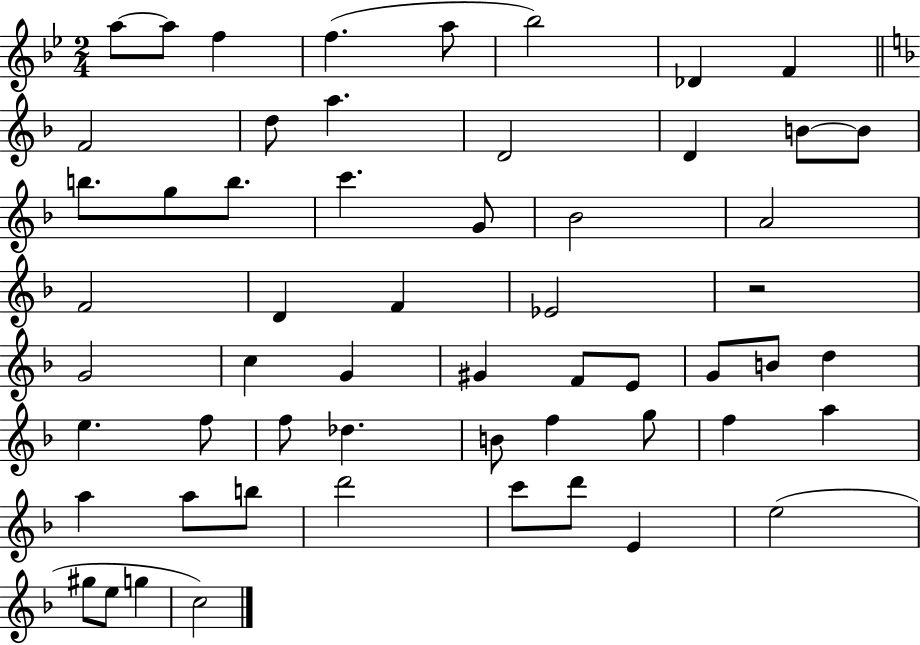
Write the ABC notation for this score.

X:1
T:
M:2/4
L:1/8
K:Bb
a- a f2 | (f3 a | b4) | _D2 F2 ||
K:Dm
F4 | d a3 | D4 | D2 =B- =B |
=b3/2 g =b3/2 | c'3 G | B4 | A4 |
F4 | D2 F2 | _E4 | z4 |
G4 | c2 G2 | ^G2 F E | G =B d2 |
e3 f | f _d3 | =B f2 g | f2 a2 |
a2 a =b | d'4 | c' d' E2 | (e4 |
^g e =g2 | c4) |]